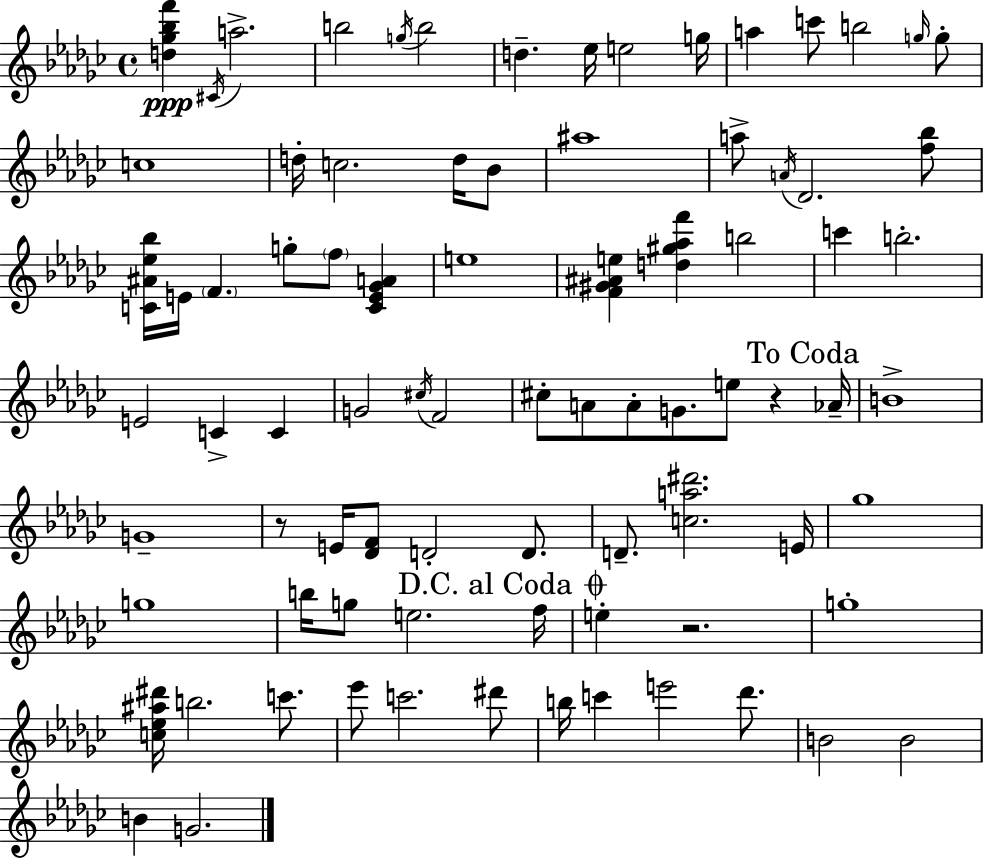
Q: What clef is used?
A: treble